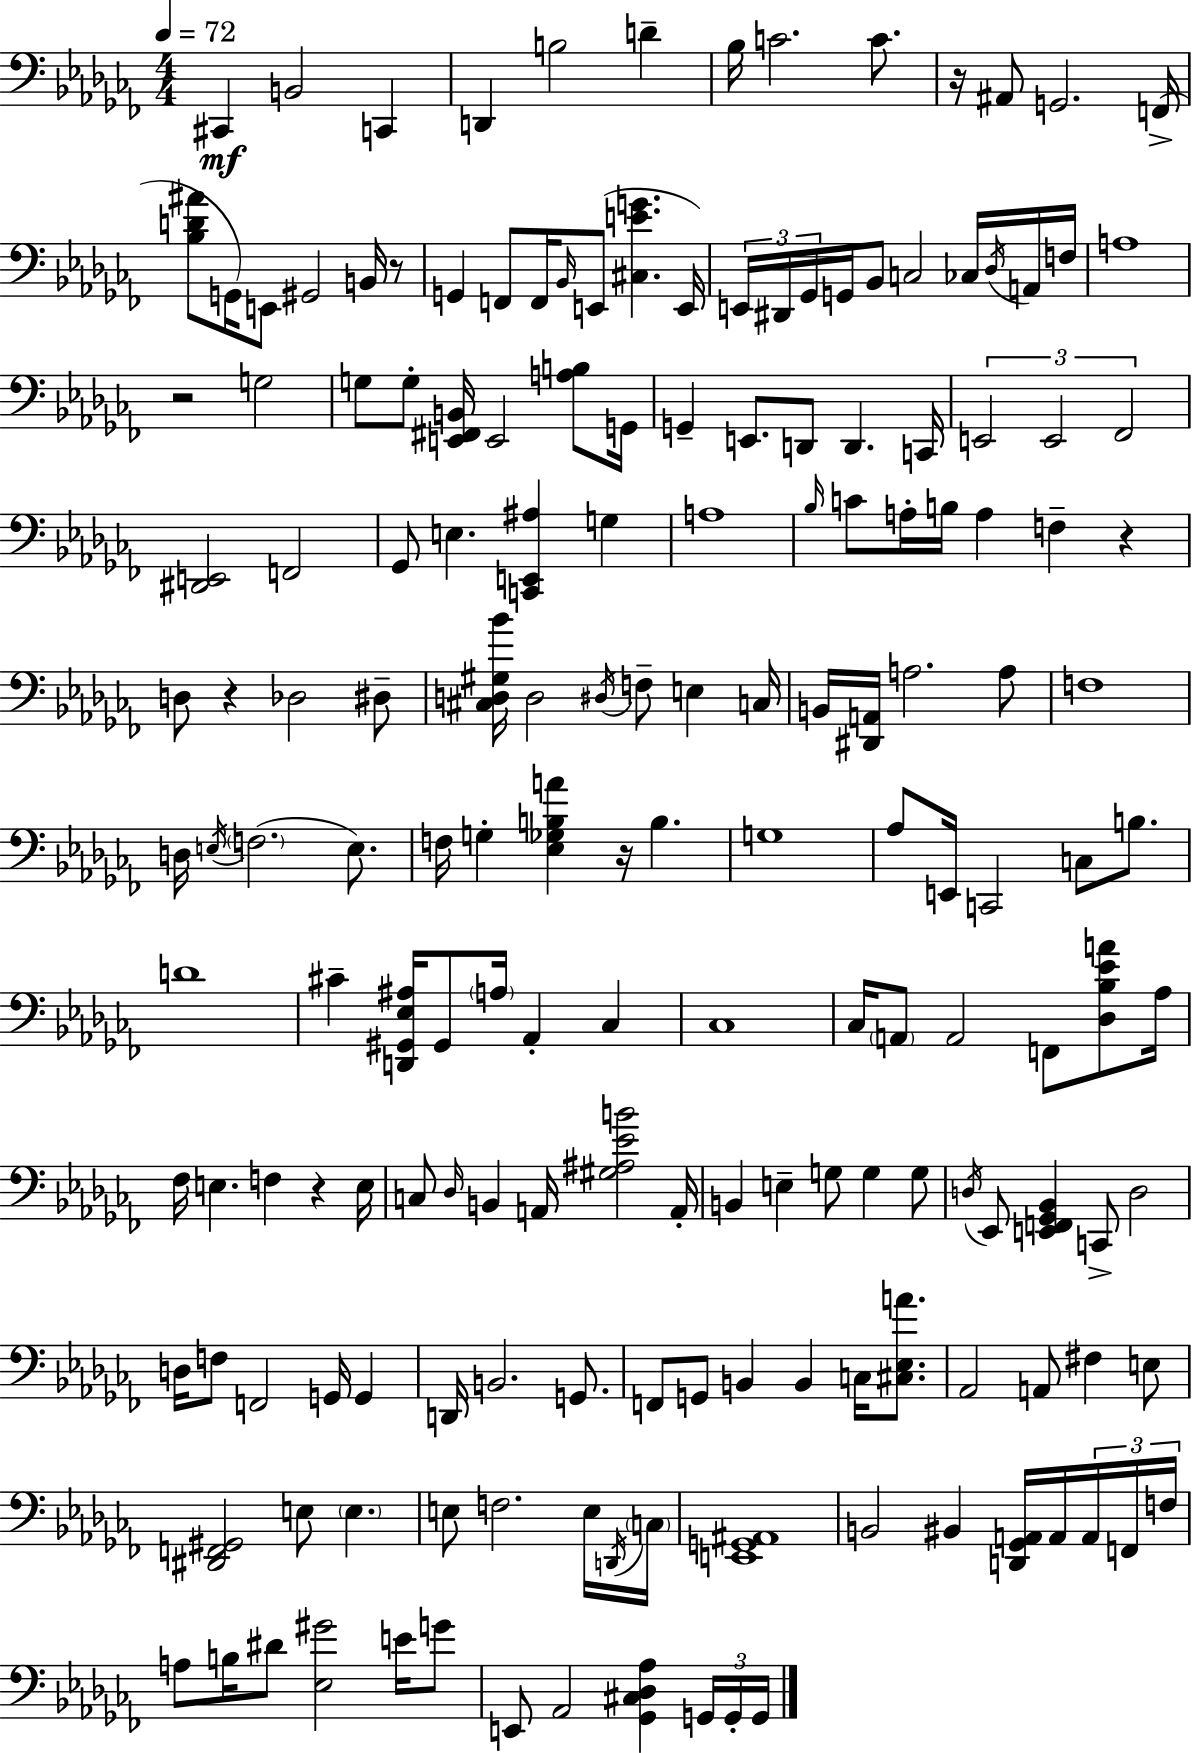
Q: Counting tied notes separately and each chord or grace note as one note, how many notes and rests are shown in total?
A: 178